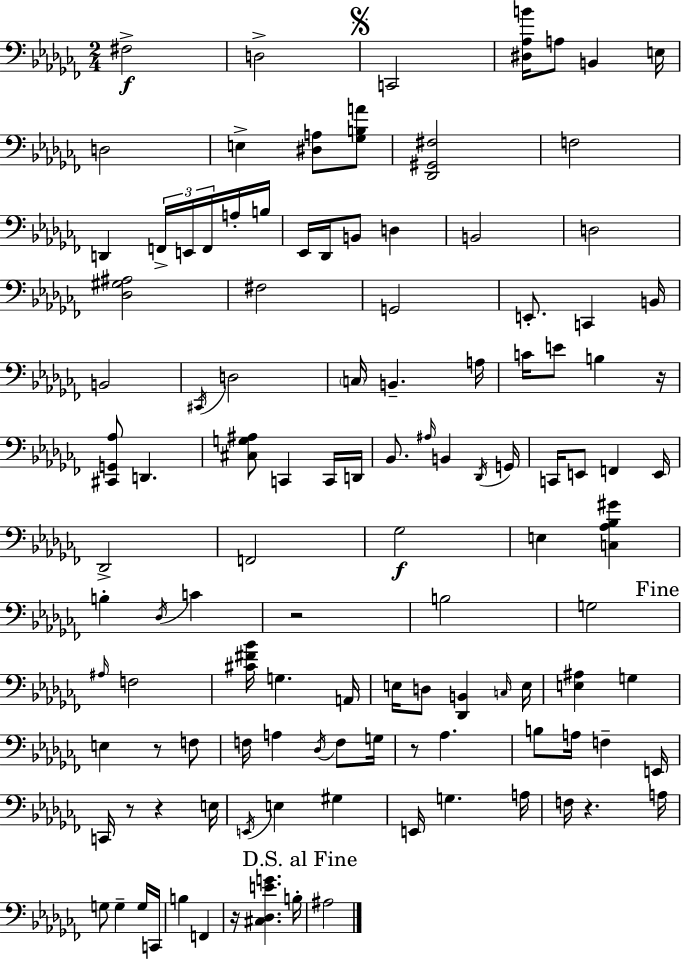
F#3/h D3/h C2/h [D#3,Ab3,B4]/s A3/e B2/q E3/s D3/h E3/q [D#3,A3]/e [Gb3,B3,A4]/e [Db2,G#2,F#3]/h F3/h D2/q 3(F2/s E2/s F2/s) A3/s B3/s Eb2/s Db2/s B2/e D3/q B2/h D3/h [Db3,G#3,A#3]/h F#3/h G2/h E2/e. C2/q B2/s B2/h {C#2/s} D3/h C3/s B2/q. A3/s C4/s E4/e B3/q R/s [C#2,G2,Ab3]/e D2/q. [C#3,G3,A#3]/e C2/q C2/s D2/s Bb2/e. {A#3/s} B2/q {Db2/s} G2/s C2/s E2/e F2/q E2/s Db2/h F2/h Gb3/h E3/q [C3,Ab3,Bb3,G#4]/q B3/q {Db3/s} C4/q R/h B3/h G3/h {A#3/s} F3/h [C#4,F#4,Bb4]/s G3/q. A2/s E3/s D3/e [Db2,B2]/q {C3/s} E3/s [E3,A#3]/q G3/q E3/q R/e F3/e F3/s A3/q {Db3/s} F3/e G3/s R/e Ab3/q. B3/e A3/s F3/q E2/s C2/s R/e R/q E3/s {E2/s} E3/q G#3/q E2/s G3/q. A3/s F3/s R/q. A3/s G3/e G3/q G3/s C2/s B3/q F2/q R/s [C#3,Db3,E4,G4]/q. B3/s A#3/h